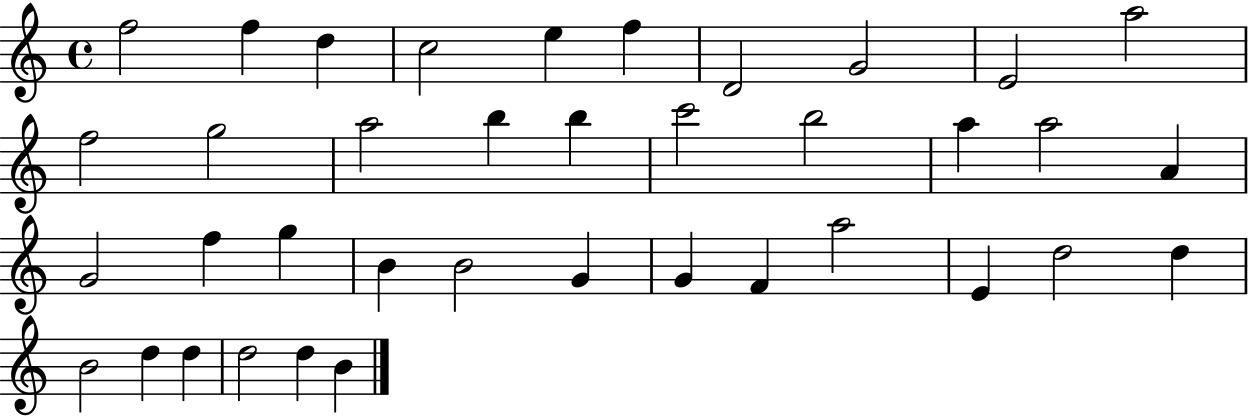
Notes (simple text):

F5/h F5/q D5/q C5/h E5/q F5/q D4/h G4/h E4/h A5/h F5/h G5/h A5/h B5/q B5/q C6/h B5/h A5/q A5/h A4/q G4/h F5/q G5/q B4/q B4/h G4/q G4/q F4/q A5/h E4/q D5/h D5/q B4/h D5/q D5/q D5/h D5/q B4/q